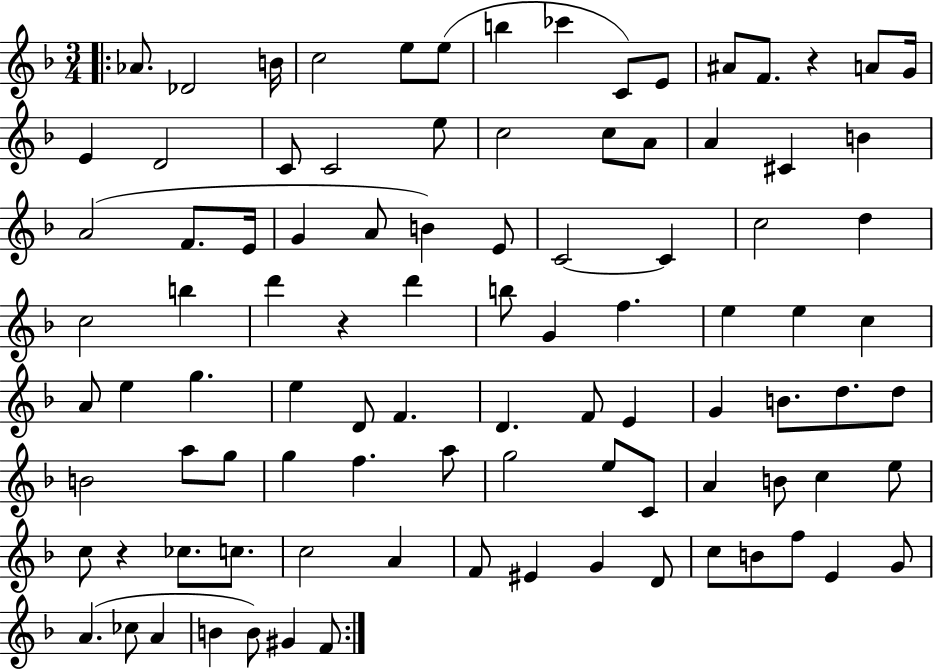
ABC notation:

X:1
T:
M:3/4
L:1/8
K:F
|: _A3/2 _D4 =B/2 | c4 e (e | =b2 _c'2 =C) E | ^A F3/2 z2 =A G/2 |
E2 D4 | C C4 e | c4 c A | A2 ^C2 =B2 |
(A4 F3/2 E/2 | G2 A =B2) E | C4- C2 | c4 d2 |
c4 =b2 | d'2 z2 d'2 | =b G2 f3 | e2 e2 c2 |
A e2 g3 | e2 D F3 | D3 F E2 | G2 =B3/2 d3/2 d |
=B4 a g | g2 f3 a | g4 e C | A2 =B c2 e |
c z2 _c3/2 =c3/2 | c4 A2 | F ^E2 G2 D | c =B f E2 G |
(A3 _c A2 | =B2 =B) ^G2 F :|